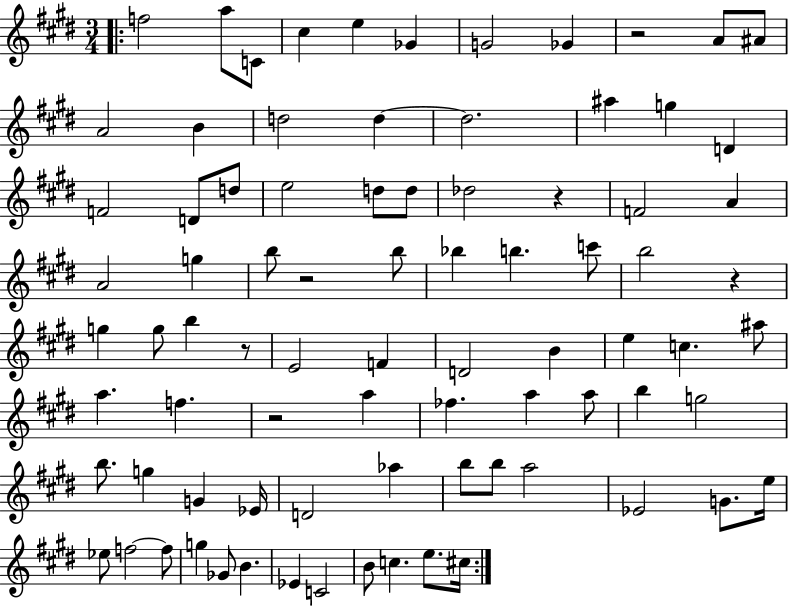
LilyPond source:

{
  \clef treble
  \numericTimeSignature
  \time 3/4
  \key e \major
  \repeat volta 2 { \bar ".|:" f''2 a''8 c'8 | cis''4 e''4 ges'4 | g'2 ges'4 | r2 a'8 ais'8 | \break a'2 b'4 | d''2 d''4~ | d''2. | ais''4 g''4 d'4 | \break f'2 d'8 d''8 | e''2 d''8 d''8 | des''2 r4 | f'2 a'4 | \break a'2 g''4 | b''8 r2 b''8 | bes''4 b''4. c'''8 | b''2 r4 | \break g''4 g''8 b''4 r8 | e'2 f'4 | d'2 b'4 | e''4 c''4. ais''8 | \break a''4. f''4. | r2 a''4 | fes''4. a''4 a''8 | b''4 g''2 | \break b''8. g''4 g'4 ees'16 | d'2 aes''4 | b''8 b''8 a''2 | ees'2 g'8. e''16 | \break ees''8 f''2~ f''8 | g''4 ges'8 b'4. | ees'4 c'2 | b'8 c''4. e''8. cis''16 | \break }
}